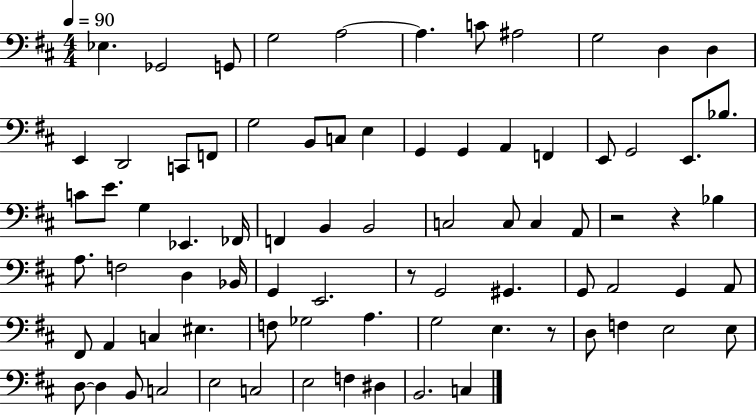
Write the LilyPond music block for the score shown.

{
  \clef bass
  \numericTimeSignature
  \time 4/4
  \key d \major
  \tempo 4 = 90
  ees4. ges,2 g,8 | g2 a2~ | a4. c'8 ais2 | g2 d4 d4 | \break e,4 d,2 c,8 f,8 | g2 b,8 c8 e4 | g,4 g,4 a,4 f,4 | e,8 g,2 e,8. bes8. | \break c'8 e'8. g4 ees,4. fes,16 | f,4 b,4 b,2 | c2 c8 c4 a,8 | r2 r4 bes4 | \break a8. f2 d4 bes,16 | g,4 e,2. | r8 g,2 gis,4. | g,8 a,2 g,4 a,8 | \break fis,8 a,4 c4 eis4. | f8 ges2 a4. | g2 e4. r8 | d8 f4 e2 e8 | \break d8~ d4 b,8 c2 | e2 c2 | e2 f4 dis4 | b,2. c4 | \break \bar "|."
}